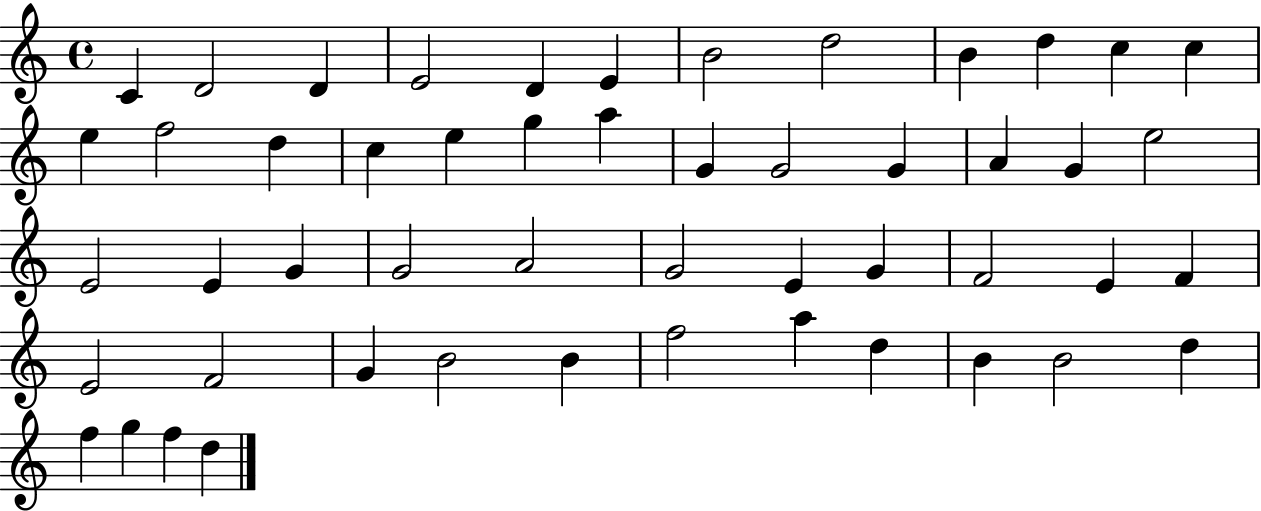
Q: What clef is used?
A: treble